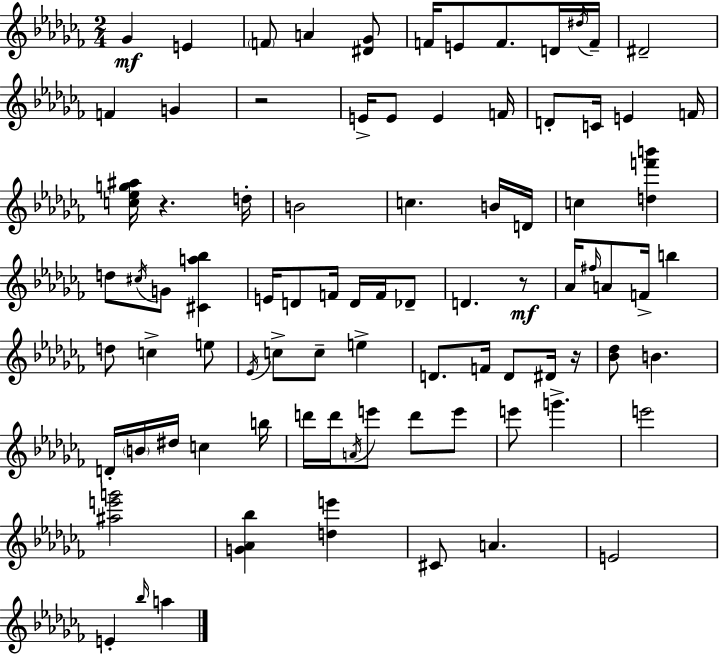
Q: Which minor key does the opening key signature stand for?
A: Ab minor